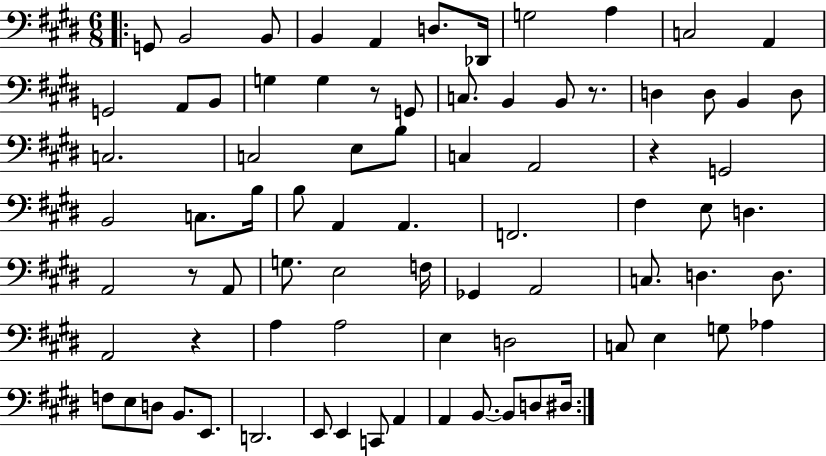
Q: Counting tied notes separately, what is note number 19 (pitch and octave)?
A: B2